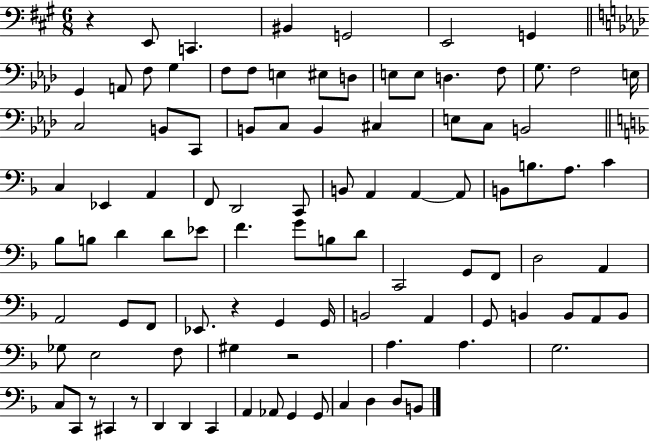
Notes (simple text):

R/q E2/e C2/q. B#2/q G2/h E2/h G2/q G2/q A2/e F3/e G3/q F3/e F3/e E3/q E#3/e D3/e E3/e E3/e D3/q. F3/e G3/e. F3/h E3/s C3/h B2/e C2/e B2/e C3/e B2/q C#3/q E3/e C3/e B2/h C3/q Eb2/q A2/q F2/e D2/h C2/e B2/e A2/q A2/q A2/e B2/e B3/e. A3/e. C4/q Bb3/e B3/e D4/q D4/e Eb4/e F4/q. G4/e B3/e D4/e C2/h G2/e F2/e D3/h A2/q A2/h G2/e F2/e Eb2/e. R/q G2/q G2/s B2/h A2/q G2/e B2/q B2/e A2/e B2/e Gb3/e E3/h F3/e G#3/q R/h A3/q. A3/q. G3/h. C3/e C2/e R/e C#2/q R/e D2/q D2/q C2/q A2/q Ab2/e G2/q G2/e C3/q D3/q D3/e B2/e